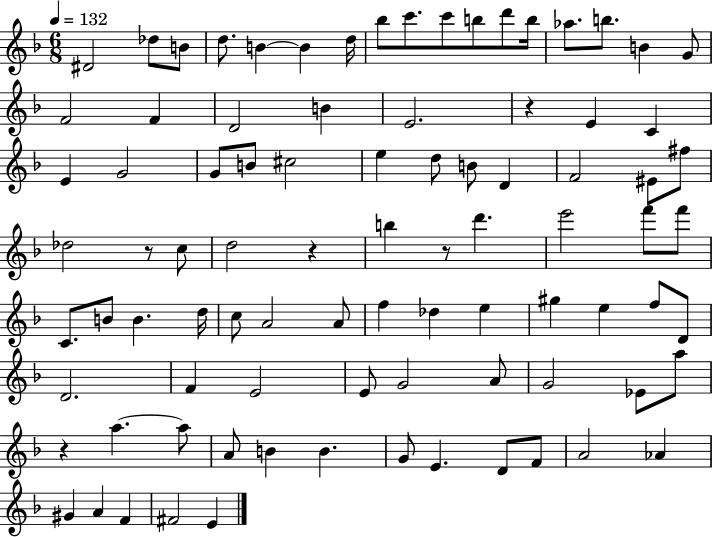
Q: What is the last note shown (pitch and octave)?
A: E4